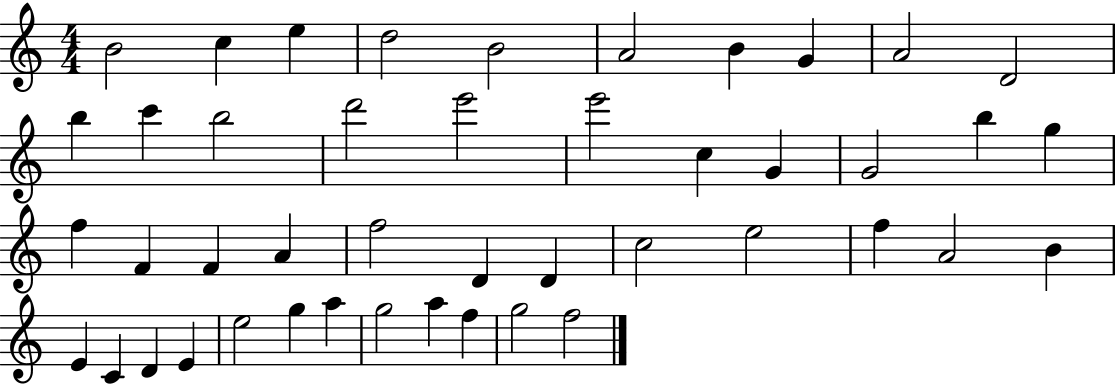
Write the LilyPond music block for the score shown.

{
  \clef treble
  \numericTimeSignature
  \time 4/4
  \key c \major
  b'2 c''4 e''4 | d''2 b'2 | a'2 b'4 g'4 | a'2 d'2 | \break b''4 c'''4 b''2 | d'''2 e'''2 | e'''2 c''4 g'4 | g'2 b''4 g''4 | \break f''4 f'4 f'4 a'4 | f''2 d'4 d'4 | c''2 e''2 | f''4 a'2 b'4 | \break e'4 c'4 d'4 e'4 | e''2 g''4 a''4 | g''2 a''4 f''4 | g''2 f''2 | \break \bar "|."
}